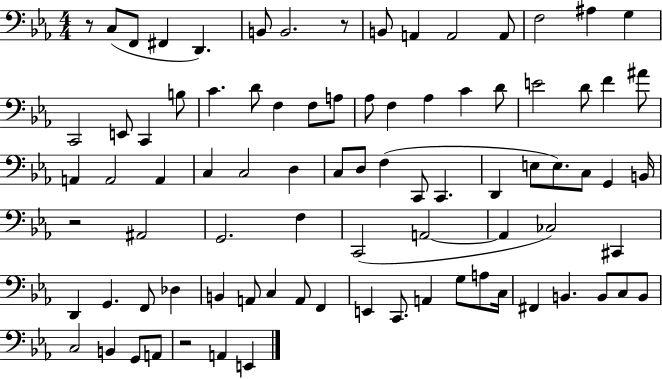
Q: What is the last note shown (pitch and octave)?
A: E2